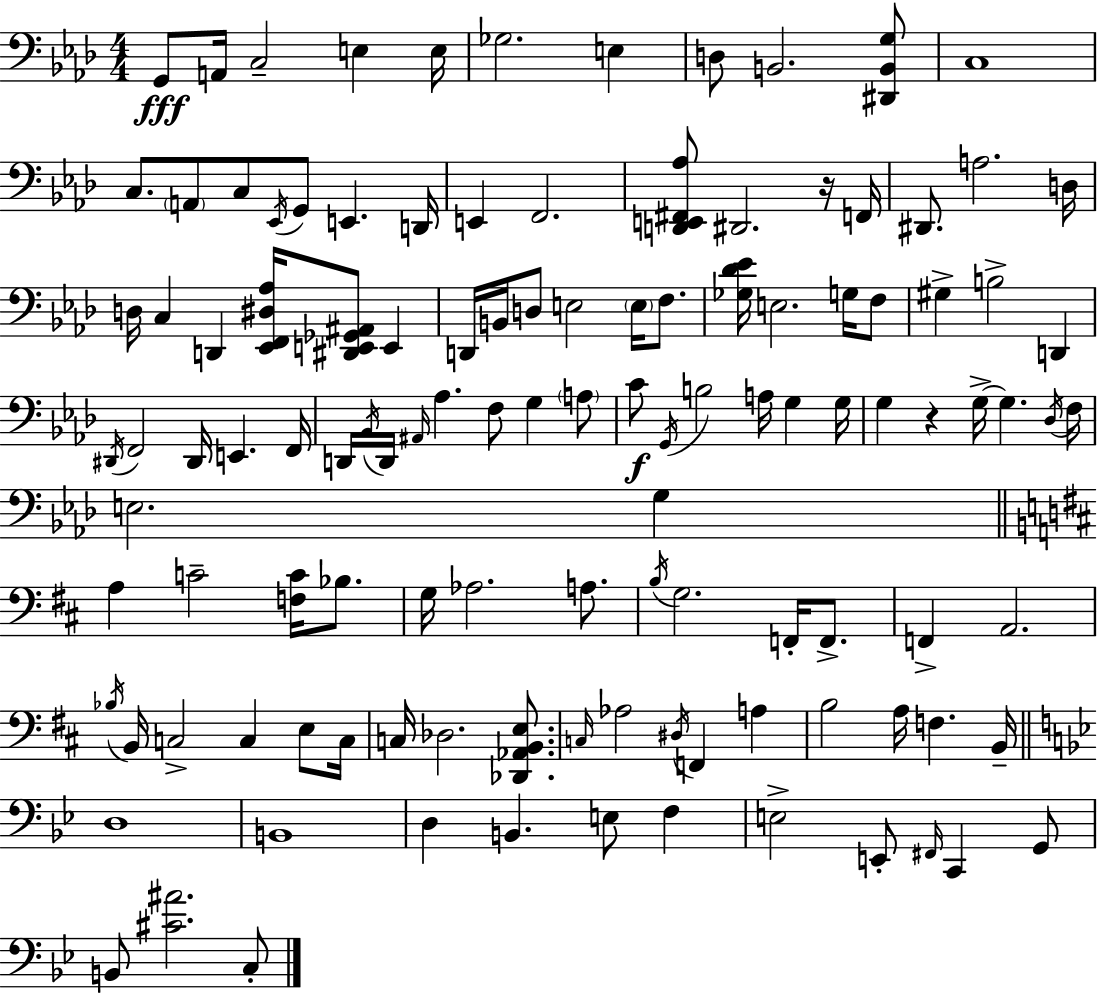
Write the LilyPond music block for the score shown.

{
  \clef bass
  \numericTimeSignature
  \time 4/4
  \key f \minor
  g,8\fff a,16 c2-- e4 e16 | ges2. e4 | d8 b,2. <dis, b, g>8 | c1 | \break c8. \parenthesize a,8 c8 \acciaccatura { ees,16 } g,8 e,4. d,16 | e,4 f,2. | <d, e, fis, aes>8 dis,2. r16 f,16 | dis,8. a2. d16 | \break d16 c4 d,4 <ees, f, dis aes>16 <dis, e, ges, ais,>8 e,4 | d,16 b,16 d8 e2 \parenthesize e16 f8. | <ges des' ees'>16 e2. g16 f8 | gis4-> b2-> d,4 | \break \acciaccatura { dis,16 } f,2 dis,16 e,4. f,16 | d,16 \acciaccatura { bes,16 } d,16 \grace { ais,16 } aes4. f8 g4 \parenthesize a8 | c'8\f \acciaccatura { g,16 } b2 a16 g4 g16 | g4 r4 g16->~ g4. \acciaccatura { des16 } f16 | \break e2. g4 | \bar "||" \break \key b \minor a4 c'2-- <f c'>16 bes8. | g16 aes2. a8. | \acciaccatura { b16 } g2. f,16-. f,8.-> | f,4-> a,2. | \break \acciaccatura { bes16 } b,16 c2-> c4 e8 c16 | c16 des2. <des, aes, b, e>8. | \grace { c16 } aes2 \acciaccatura { dis16 } f,4 a4 | b2 a16 f4. b,16-- | \break \bar "||" \break \key bes \major d1 | b,1 | d4 b,4. e8 f4 | e2-> e,8-. \grace { fis,16 } c,4 g,8 | \break b,8 <cis' ais'>2. c8-. | \bar "|."
}